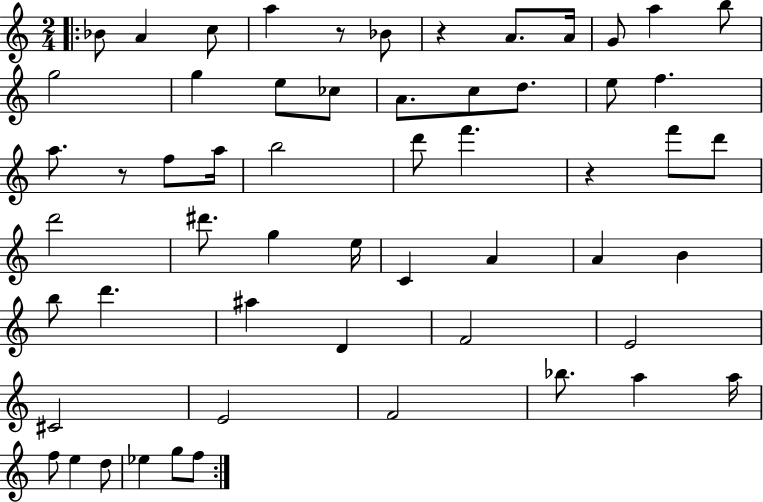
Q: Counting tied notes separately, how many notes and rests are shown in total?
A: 57